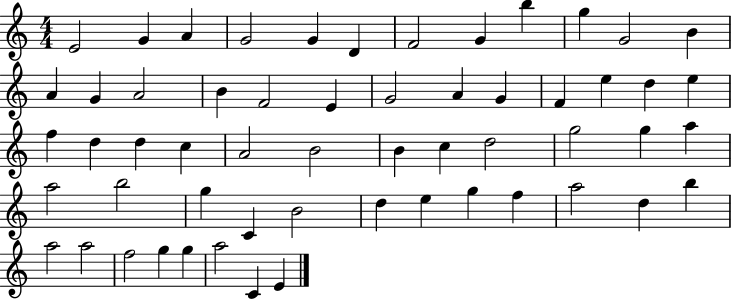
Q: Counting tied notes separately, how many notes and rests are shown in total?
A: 57